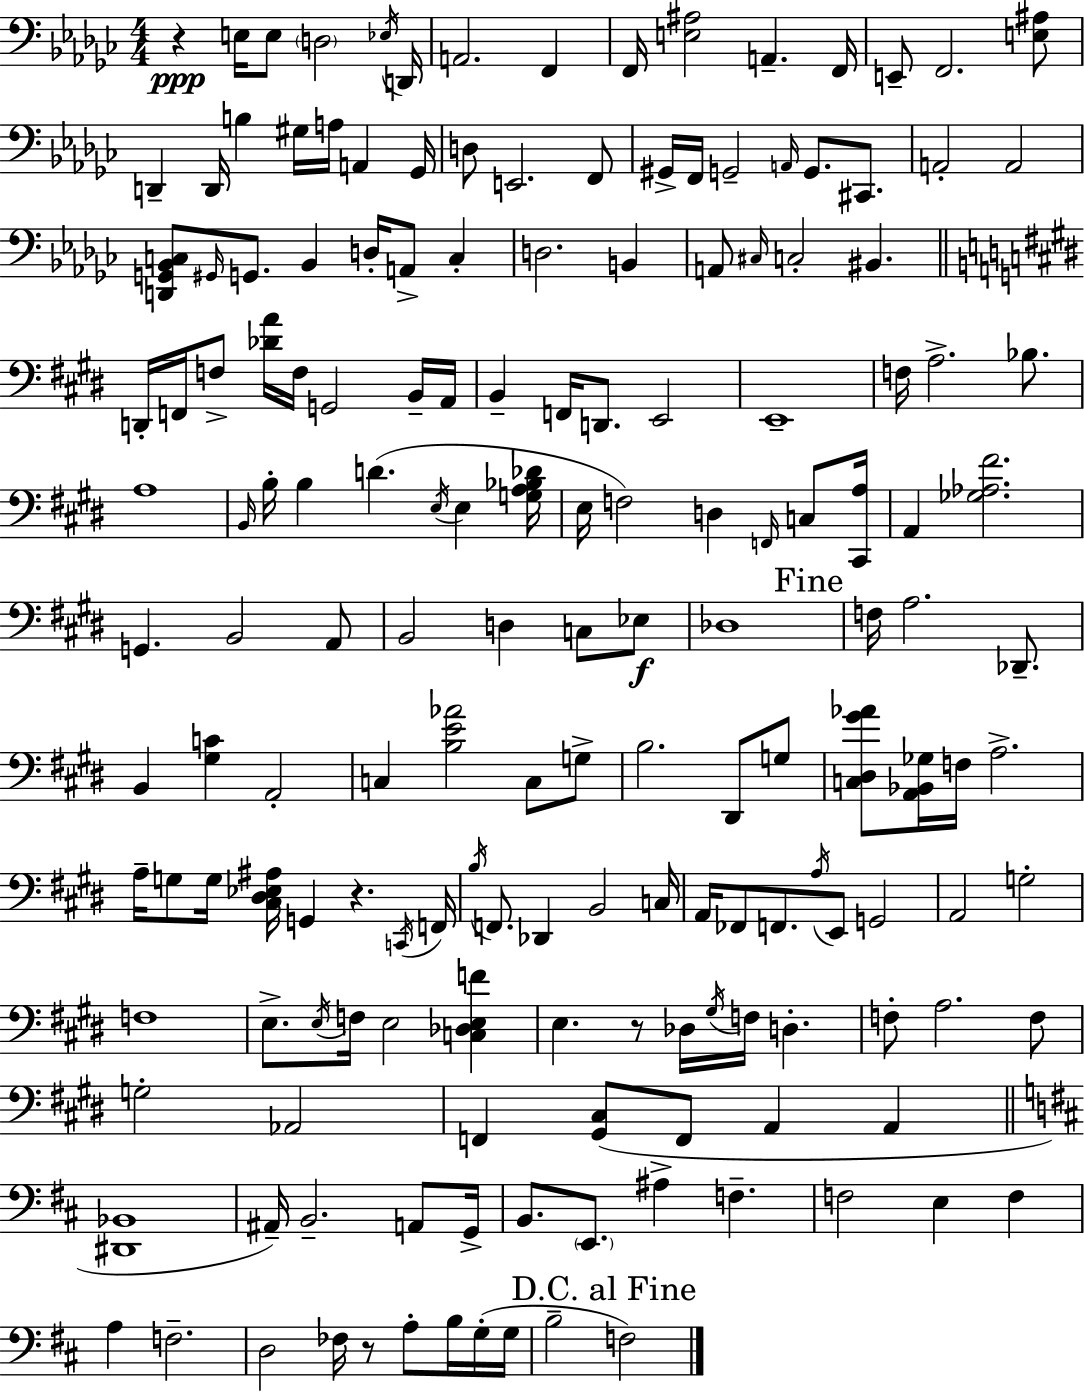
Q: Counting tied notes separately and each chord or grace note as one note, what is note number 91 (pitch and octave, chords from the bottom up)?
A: A2